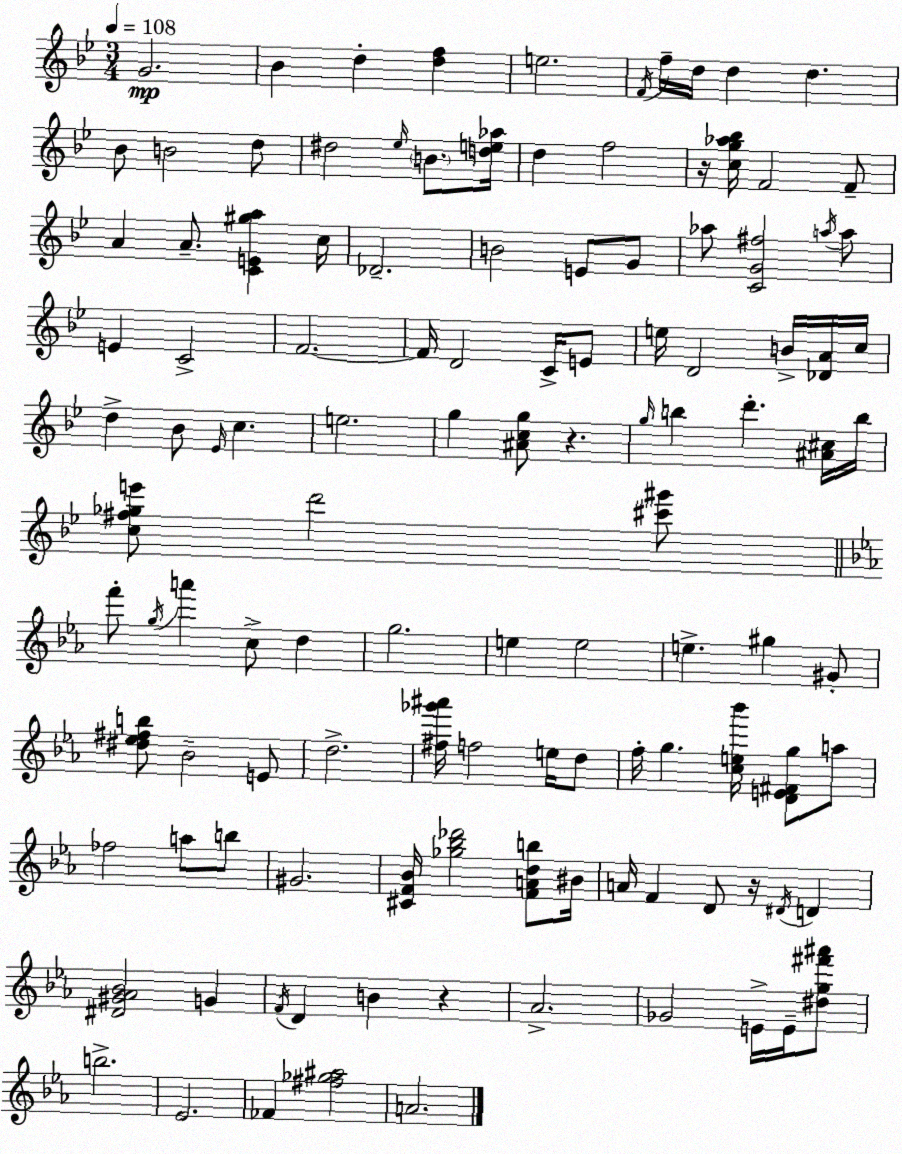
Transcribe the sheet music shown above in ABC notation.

X:1
T:
M:3/4
L:1/8
Q:1/4=108
K:Bb
!mp!G6 | B2 .d2 [df]2 | =e6 | {/F/2} !tenuto!f/2 d/2 d2 d3 |
B =B4 d | ^d4 {e/2} =B3/2 [=d=e_a]/2 | d2 f4 | z/2 [cg_ab]/2 F4 !tenuto!F |
A2 !tenuto!A3/2 [C=E^ga]2 c/2 | !tenuto!_D6 | =B4 =E G | _a [CG^f]4 {/=a/2} =a |
=E2 !accent!C4 | F6- | F/2 D4 !accent!C/2 =E | =e/2 D4 !accent!=B/2 [_DA]/2 c/2 |
!accent!d2 B {E/2} c3 | =e6 | g2 [^Acg] z3 | {g/2} =b2 .d'3 [^A^c]/2 =b/2 |
[c^f_g=e'] d'4 [^c'^g'] ||
K:Eb
.f' {/g/2} =a'2 !accent!c d2 | g6 | =e2 =e4 | !accent!=e3 ^g2 .^G |
[^de^f=b] !tenuto!_B4 =E | !accent!d6 | [^f_g'^a']/2 =f4 =e/2 d | .f/2 g3 [c=eb']/2 [D=E^Fg] =a |
_f4 =a =b | ^G6 | [^CFB]/2 [_gb_d']4 [F=A=d=b] ^B/2 | =A/2 F2 D z/2 {/^D/2} =D2 |
[^D^GAB]4 =G2 | {/F/2} D2 =B2 z2 | !accent!A6 | _G4 !accent!=E/2 !tenuto!=E/2 [^d=g^f'^a'] |
!accent!=b6 | E6 | _F2 [^f_g^a]4 | =A6 |]